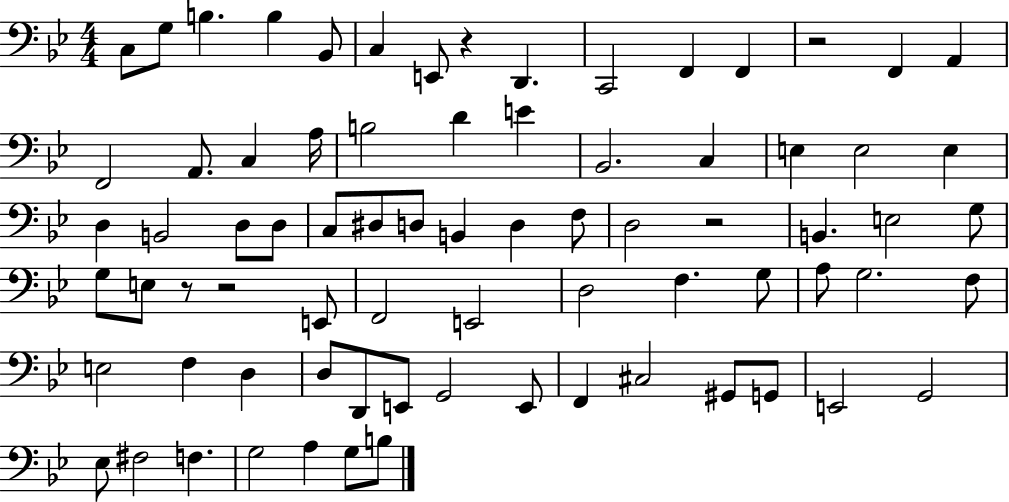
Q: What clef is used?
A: bass